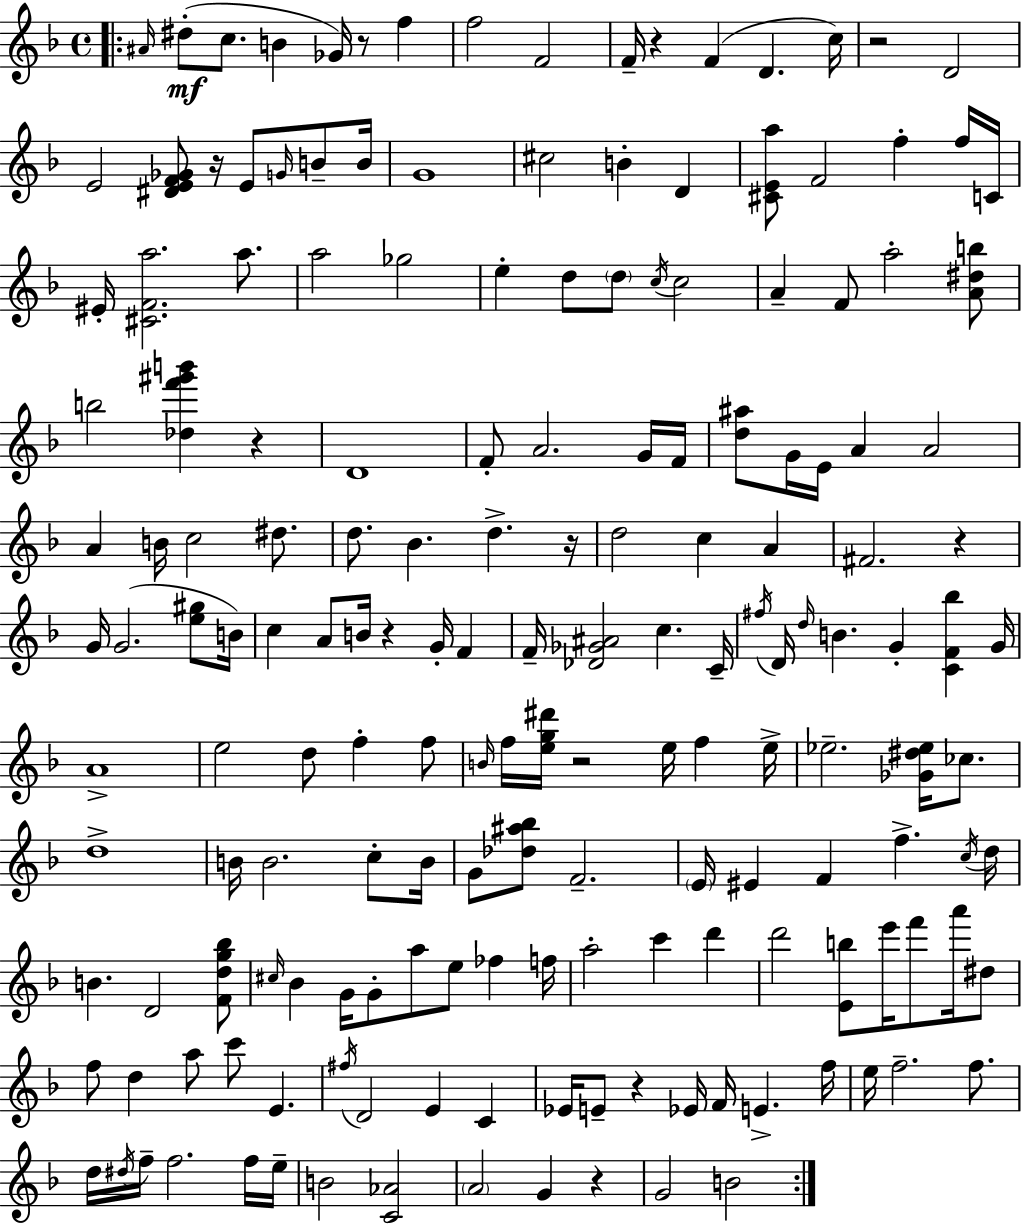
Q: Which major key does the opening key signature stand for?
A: F major